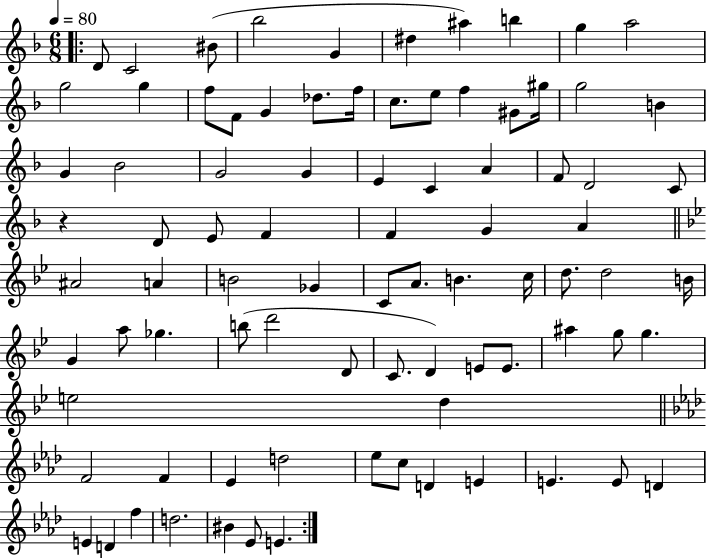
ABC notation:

X:1
T:
M:6/8
L:1/8
Q:1/4=80
K:F
|: D C4 (^B | b4 G2 | ^d2 ^a2) =b2 | g2 a4 |
g4 g2 | f F G2 _d3/2 f/2 | c3/2 e f2 ^G ^g/2 | g4 =B2 |
G2 B4 | G4 G2 | E2 C2 A2 | F D4 C |
z2 D E F2 | F2 G2 A2 ||
K:Bb
^A4 =A2 | =B4 _G2 | C A3/2 =B3 c/2 | d3/2 d4 =B/2 |
G2 a _g3 | (=b d'4 D | C3/2 D2) =E =E3/2 | ^a2 g g3 |
=e4 d2 ||
K:Ab
F4 F2 | E2 =d4 | e c =D2 =E2 | =E3 =E =D2 |
=E2 =D2 f2 | =d6 | ^B2 E =E3 :|